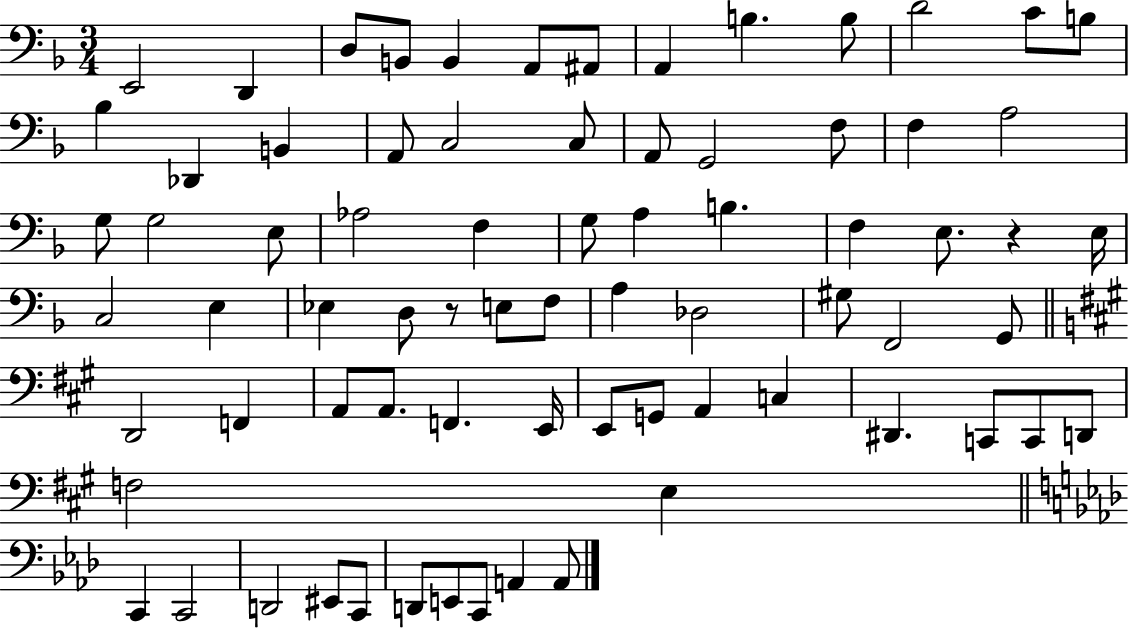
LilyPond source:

{
  \clef bass
  \numericTimeSignature
  \time 3/4
  \key f \major
  e,2 d,4 | d8 b,8 b,4 a,8 ais,8 | a,4 b4. b8 | d'2 c'8 b8 | \break bes4 des,4 b,4 | a,8 c2 c8 | a,8 g,2 f8 | f4 a2 | \break g8 g2 e8 | aes2 f4 | g8 a4 b4. | f4 e8. r4 e16 | \break c2 e4 | ees4 d8 r8 e8 f8 | a4 des2 | gis8 f,2 g,8 | \break \bar "||" \break \key a \major d,2 f,4 | a,8 a,8. f,4. e,16 | e,8 g,8 a,4 c4 | dis,4. c,8 c,8 d,8 | \break f2 e4 | \bar "||" \break \key f \minor c,4 c,2 | d,2 eis,8 c,8 | d,8 e,8 c,8 a,4 a,8 | \bar "|."
}